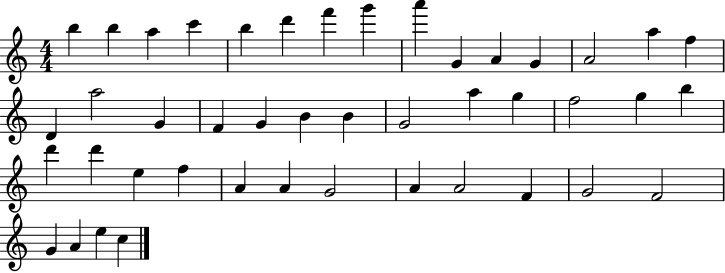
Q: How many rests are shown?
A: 0